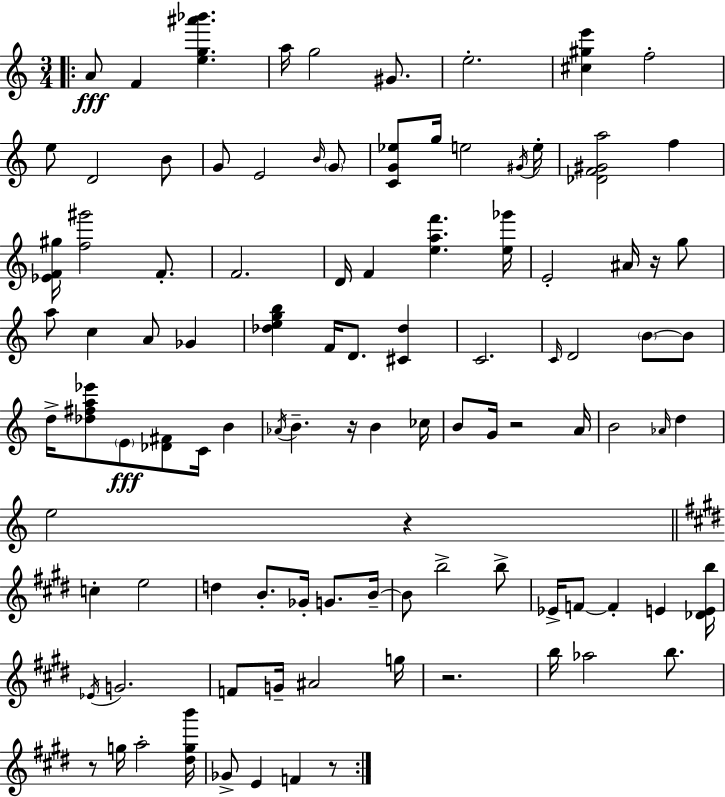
A4/e F4/q [E5,G5,A#6,Bb6]/q. A5/s G5/h G#4/e. E5/h. [C#5,G#5,E6]/q F5/h E5/e D4/h B4/e G4/e E4/h {B4/s} G4/e [C4,G4,Eb5]/e G5/s E5/h {G#4/s} E5/s [Db4,F4,G#4,A5]/h F5/q [Eb4,F4,G#5]/s [F5,G#6]/h F4/e. F4/h. D4/s F4/q [E5,A5,F6]/q. [E5,Gb6]/s E4/h A#4/s R/s G5/e A5/e C5/q A4/e Gb4/q [Db5,E5,G5,B5]/q F4/s D4/e. [C#4,Db5]/q C4/h. {C4/s} D4/h B4/e B4/e D5/s [Db5,F#5,A5,Eb6]/e E4/e [Db4,F#4]/e C4/s B4/q {Ab4/s} B4/q. R/s B4/q Cb5/s B4/e G4/s R/h A4/s B4/h {Ab4/s} D5/q E5/h R/q C5/q E5/h D5/q B4/e. Gb4/s G4/e. B4/s B4/e B5/h B5/e Eb4/s F4/e F4/q E4/q [Db4,E4,B5]/s {Eb4/s} G4/h. F4/e G4/s A#4/h G5/s R/h. B5/s Ab5/h B5/e. R/e G5/s A5/h [D#5,G5,B6]/s Gb4/e E4/q F4/q R/e